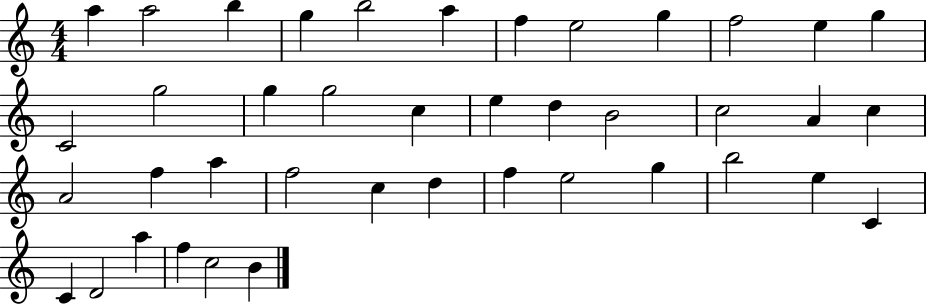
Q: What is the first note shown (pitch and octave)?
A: A5